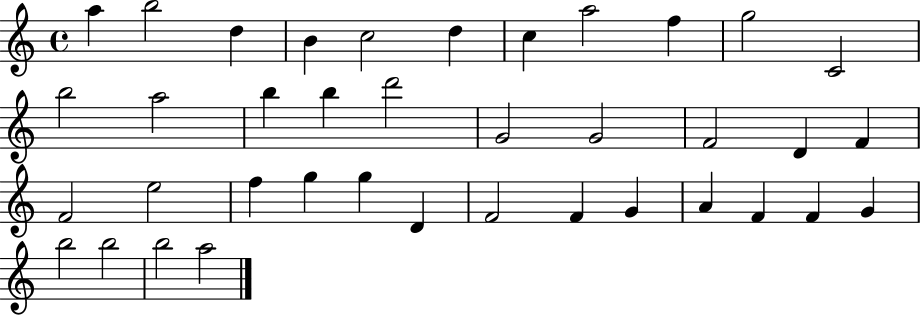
X:1
T:
M:C
L:1/8
K:C
a2 b4 d2 | B2 c4 d2 | c2 a4 f2 | g4 C4 |
b4 a4 | b2 b2 d'4 | G4 G4 | F4 D2 F2 |
F4 e4 | f2 g2 g2 D2 | F4 F2 G2 | A2 F2 F2 G2 |
b4 b4 | b4 a4 |]